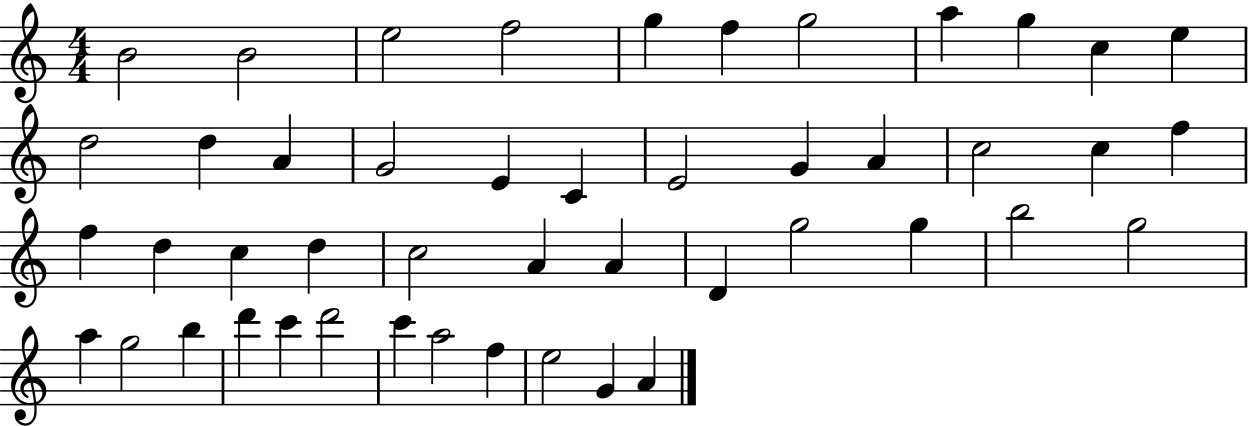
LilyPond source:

{
  \clef treble
  \numericTimeSignature
  \time 4/4
  \key c \major
  b'2 b'2 | e''2 f''2 | g''4 f''4 g''2 | a''4 g''4 c''4 e''4 | \break d''2 d''4 a'4 | g'2 e'4 c'4 | e'2 g'4 a'4 | c''2 c''4 f''4 | \break f''4 d''4 c''4 d''4 | c''2 a'4 a'4 | d'4 g''2 g''4 | b''2 g''2 | \break a''4 g''2 b''4 | d'''4 c'''4 d'''2 | c'''4 a''2 f''4 | e''2 g'4 a'4 | \break \bar "|."
}